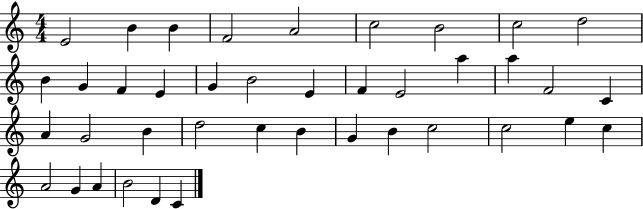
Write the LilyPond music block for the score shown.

{
  \clef treble
  \numericTimeSignature
  \time 4/4
  \key c \major
  e'2 b'4 b'4 | f'2 a'2 | c''2 b'2 | c''2 d''2 | \break b'4 g'4 f'4 e'4 | g'4 b'2 e'4 | f'4 e'2 a''4 | a''4 f'2 c'4 | \break a'4 g'2 b'4 | d''2 c''4 b'4 | g'4 b'4 c''2 | c''2 e''4 c''4 | \break a'2 g'4 a'4 | b'2 d'4 c'4 | \bar "|."
}